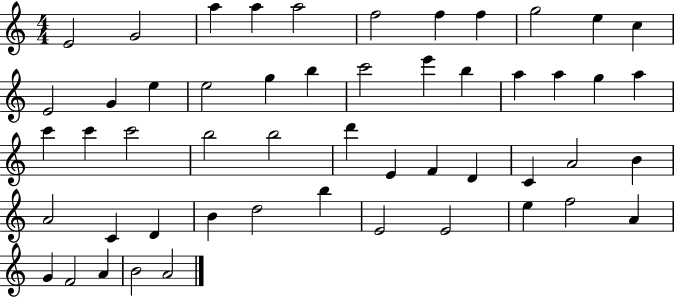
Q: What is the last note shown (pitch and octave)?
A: A4